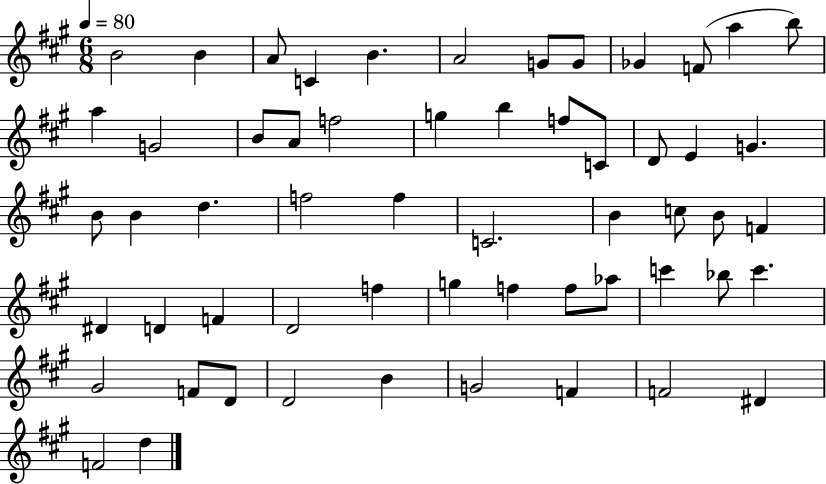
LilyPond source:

{
  \clef treble
  \numericTimeSignature
  \time 6/8
  \key a \major
  \tempo 4 = 80
  b'2 b'4 | a'8 c'4 b'4. | a'2 g'8 g'8 | ges'4 f'8( a''4 b''8) | \break a''4 g'2 | b'8 a'8 f''2 | g''4 b''4 f''8 c'8 | d'8 e'4 g'4. | \break b'8 b'4 d''4. | f''2 f''4 | c'2. | b'4 c''8 b'8 f'4 | \break dis'4 d'4 f'4 | d'2 f''4 | g''4 f''4 f''8 aes''8 | c'''4 bes''8 c'''4. | \break gis'2 f'8 d'8 | d'2 b'4 | g'2 f'4 | f'2 dis'4 | \break f'2 d''4 | \bar "|."
}